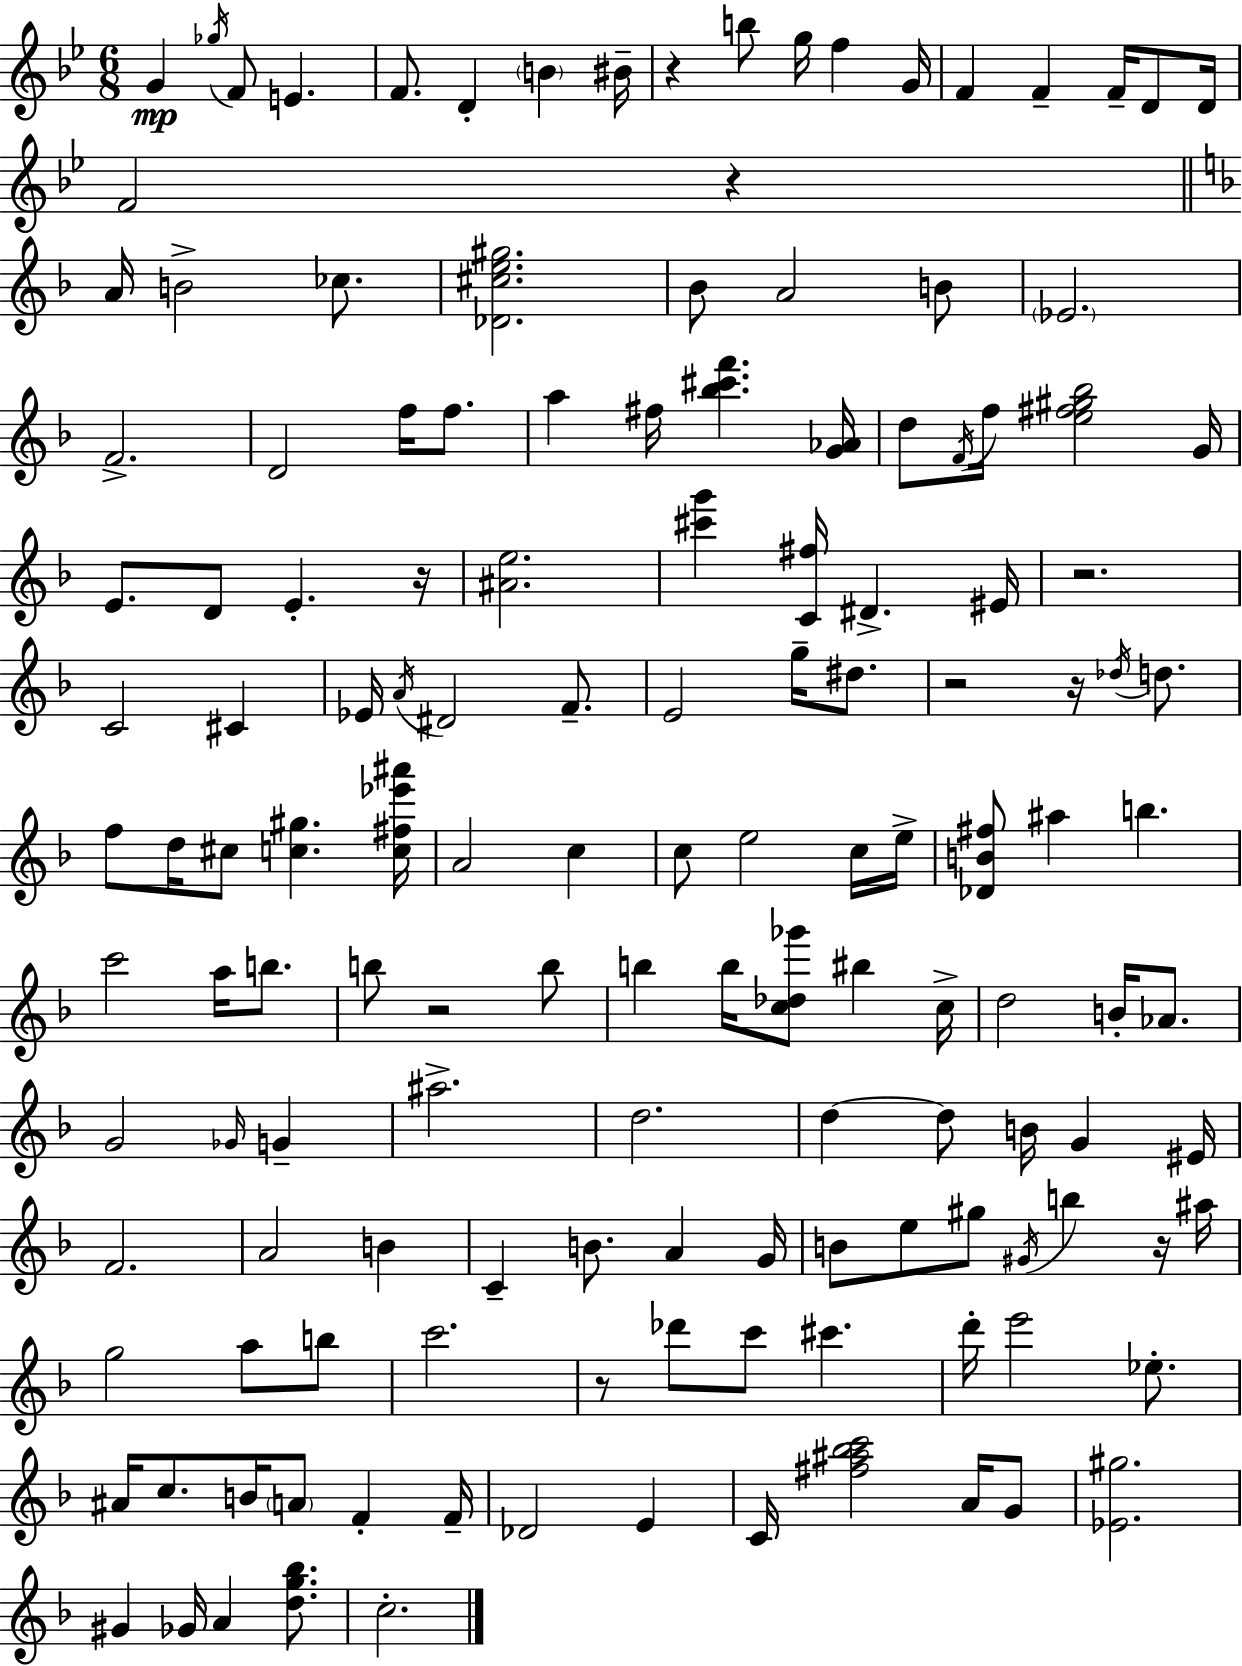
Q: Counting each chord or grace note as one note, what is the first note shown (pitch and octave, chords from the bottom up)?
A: G4